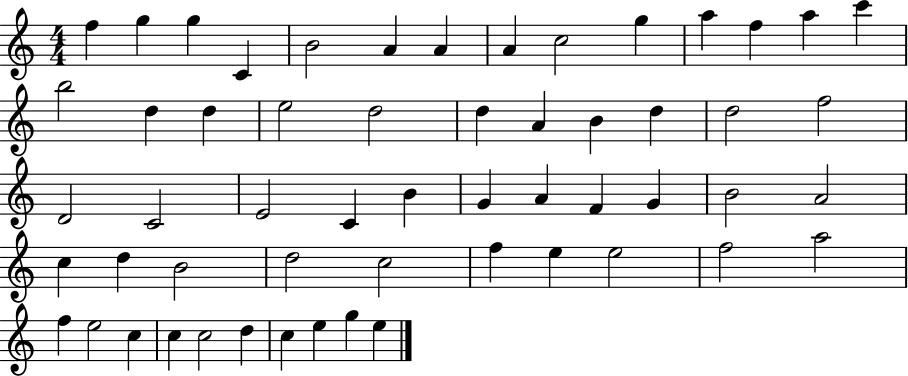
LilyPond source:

{
  \clef treble
  \numericTimeSignature
  \time 4/4
  \key c \major
  f''4 g''4 g''4 c'4 | b'2 a'4 a'4 | a'4 c''2 g''4 | a''4 f''4 a''4 c'''4 | \break b''2 d''4 d''4 | e''2 d''2 | d''4 a'4 b'4 d''4 | d''2 f''2 | \break d'2 c'2 | e'2 c'4 b'4 | g'4 a'4 f'4 g'4 | b'2 a'2 | \break c''4 d''4 b'2 | d''2 c''2 | f''4 e''4 e''2 | f''2 a''2 | \break f''4 e''2 c''4 | c''4 c''2 d''4 | c''4 e''4 g''4 e''4 | \bar "|."
}